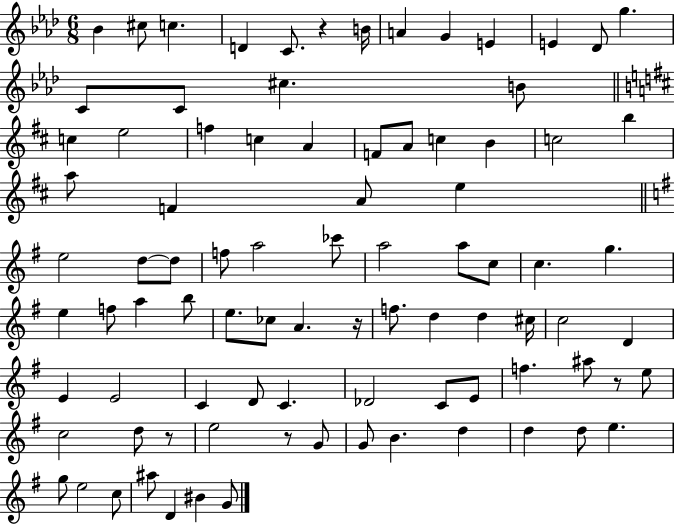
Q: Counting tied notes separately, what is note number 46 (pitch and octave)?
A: B5